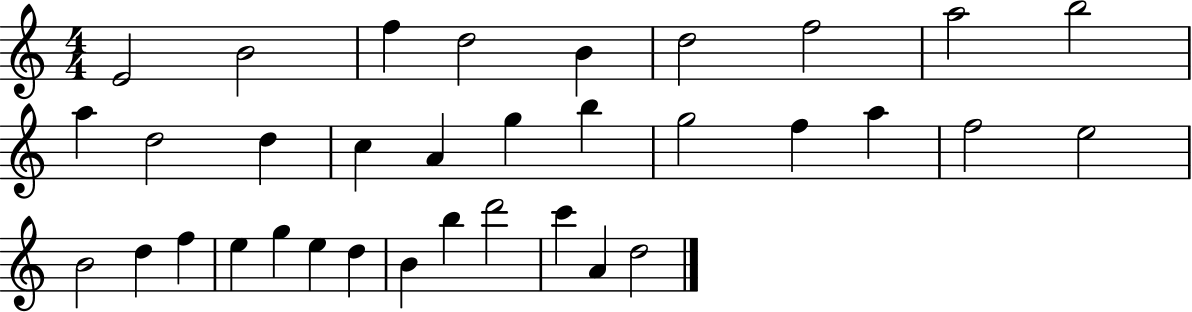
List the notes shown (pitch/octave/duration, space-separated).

E4/h B4/h F5/q D5/h B4/q D5/h F5/h A5/h B5/h A5/q D5/h D5/q C5/q A4/q G5/q B5/q G5/h F5/q A5/q F5/h E5/h B4/h D5/q F5/q E5/q G5/q E5/q D5/q B4/q B5/q D6/h C6/q A4/q D5/h